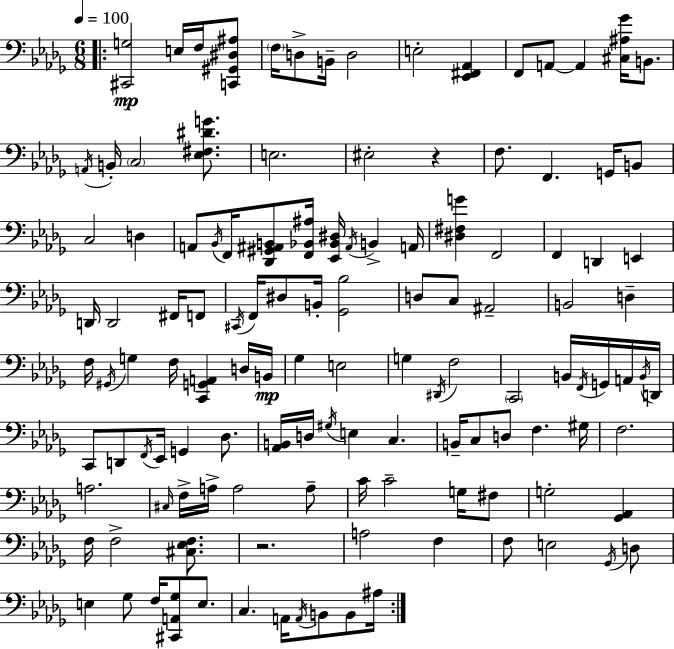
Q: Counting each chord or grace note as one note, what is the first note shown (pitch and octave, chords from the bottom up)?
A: [C#2,G3]